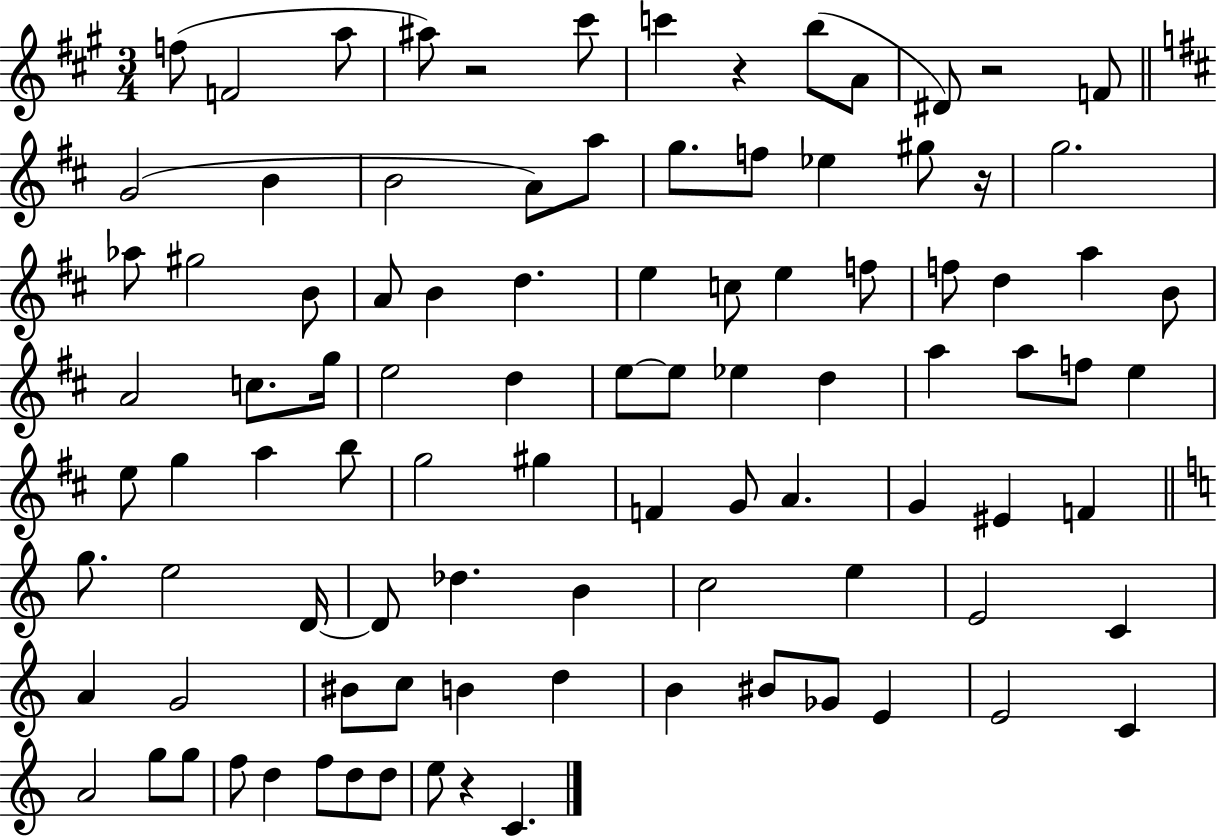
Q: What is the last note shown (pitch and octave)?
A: C4